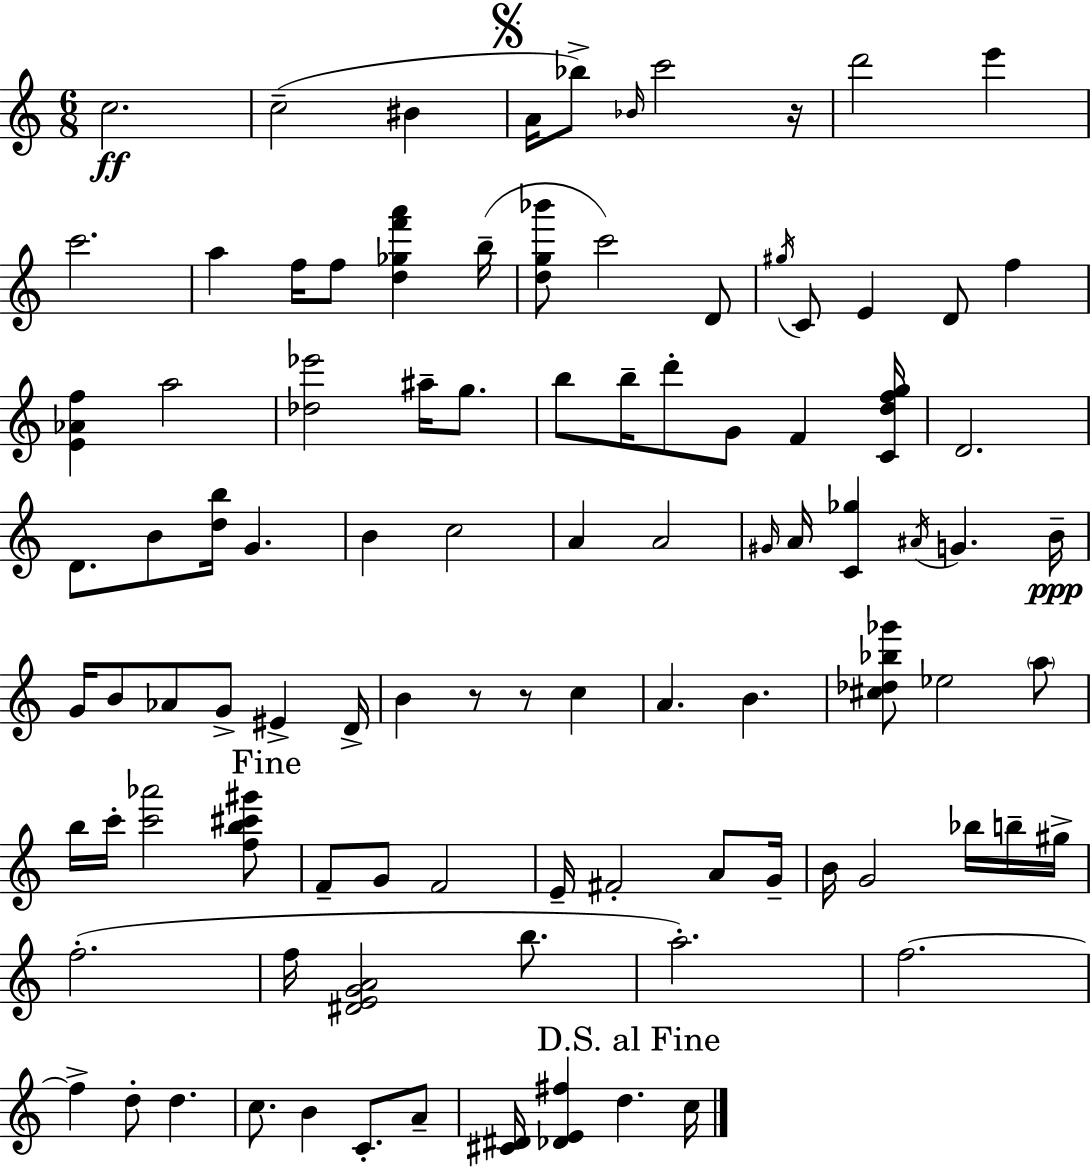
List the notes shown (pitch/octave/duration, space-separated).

C5/h. C5/h B#4/q A4/s Bb5/e {Bb4/s} C6/h R/s D6/h E6/q C6/h. A5/q F5/s F5/e [D5,Gb5,F6,A6]/q B5/s [D5,G5,Bb6]/e C6/h D4/e {G#5/s} C4/e E4/q D4/e F5/q [E4,Ab4,F5]/q A5/h [Db5,Eb6]/h A#5/s G5/e. B5/e B5/s D6/e G4/e F4/q [C4,D5,F5,G5]/s D4/h. D4/e. B4/e [D5,B5]/s G4/q. B4/q C5/h A4/q A4/h {G#4/s} A4/s [C4,Gb5]/q {A#4/s} G4/q. B4/s G4/s B4/e Ab4/e G4/e E#4/q D4/s B4/q R/e R/e C5/q A4/q. B4/q. [C#5,Db5,Bb5,Gb6]/e Eb5/h A5/e B5/s C6/s [C6,Ab6]/h [F5,B5,C#6,G#6]/e F4/e G4/e F4/h E4/s F#4/h A4/e G4/s B4/s G4/h Bb5/s B5/s G#5/s F5/h. F5/s [D#4,E4,G4,A4]/h B5/e. A5/h. F5/h. F5/q D5/e D5/q. C5/e. B4/q C4/e. A4/e [C#4,D#4]/s [Db4,E4,F#5]/q D5/q. C5/s